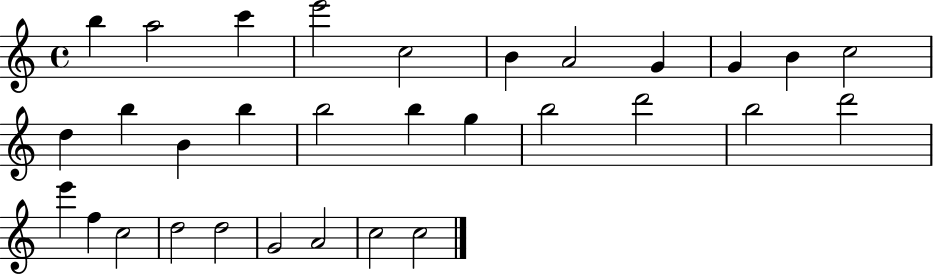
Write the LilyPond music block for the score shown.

{
  \clef treble
  \time 4/4
  \defaultTimeSignature
  \key c \major
  b''4 a''2 c'''4 | e'''2 c''2 | b'4 a'2 g'4 | g'4 b'4 c''2 | \break d''4 b''4 b'4 b''4 | b''2 b''4 g''4 | b''2 d'''2 | b''2 d'''2 | \break e'''4 f''4 c''2 | d''2 d''2 | g'2 a'2 | c''2 c''2 | \break \bar "|."
}